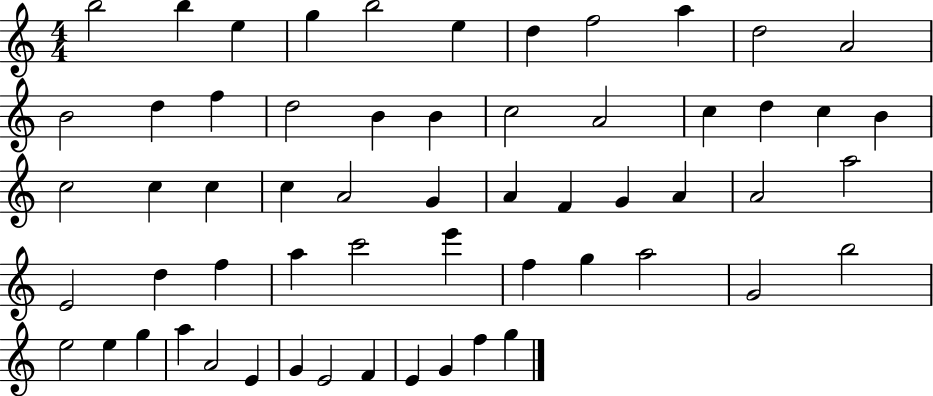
B5/h B5/q E5/q G5/q B5/h E5/q D5/q F5/h A5/q D5/h A4/h B4/h D5/q F5/q D5/h B4/q B4/q C5/h A4/h C5/q D5/q C5/q B4/q C5/h C5/q C5/q C5/q A4/h G4/q A4/q F4/q G4/q A4/q A4/h A5/h E4/h D5/q F5/q A5/q C6/h E6/q F5/q G5/q A5/h G4/h B5/h E5/h E5/q G5/q A5/q A4/h E4/q G4/q E4/h F4/q E4/q G4/q F5/q G5/q